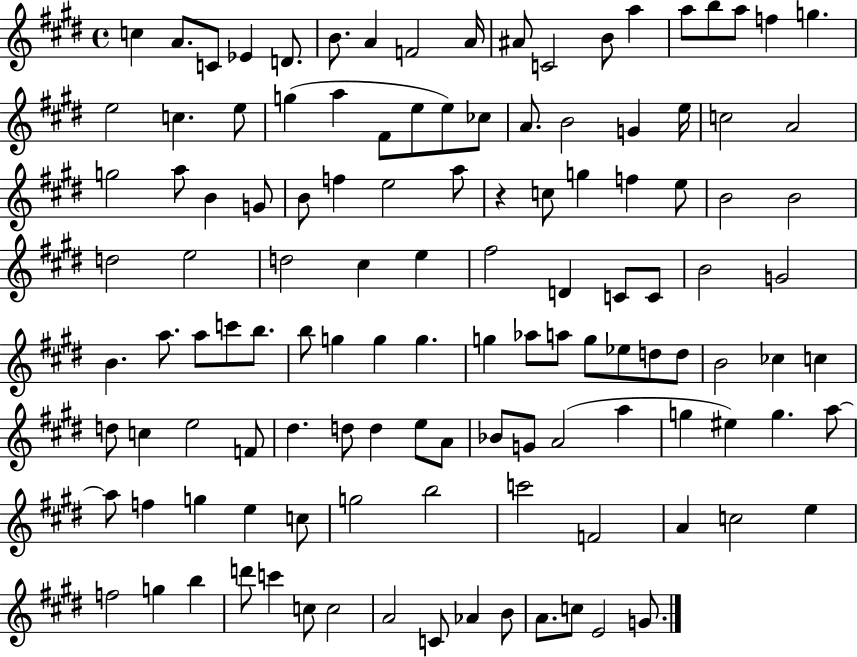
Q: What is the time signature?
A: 4/4